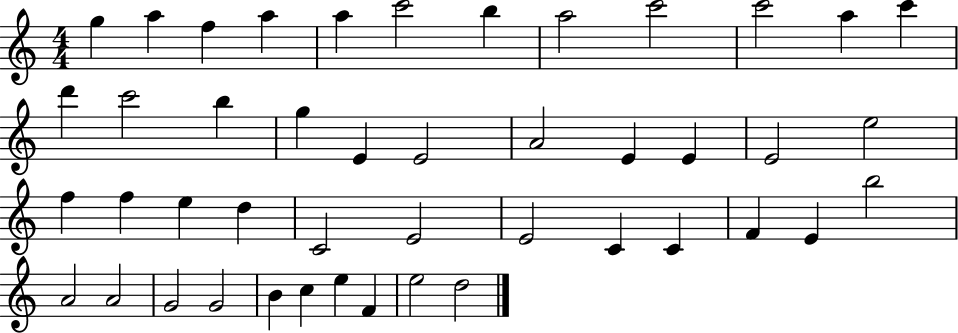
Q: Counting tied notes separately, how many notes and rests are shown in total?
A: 45